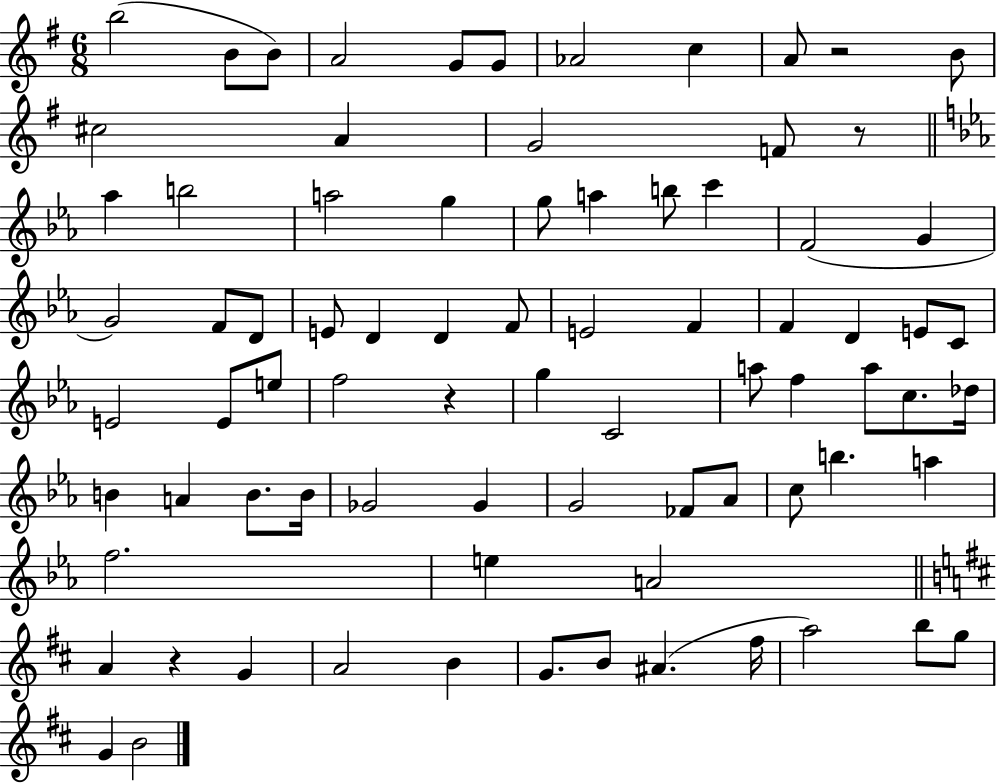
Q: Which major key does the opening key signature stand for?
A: G major